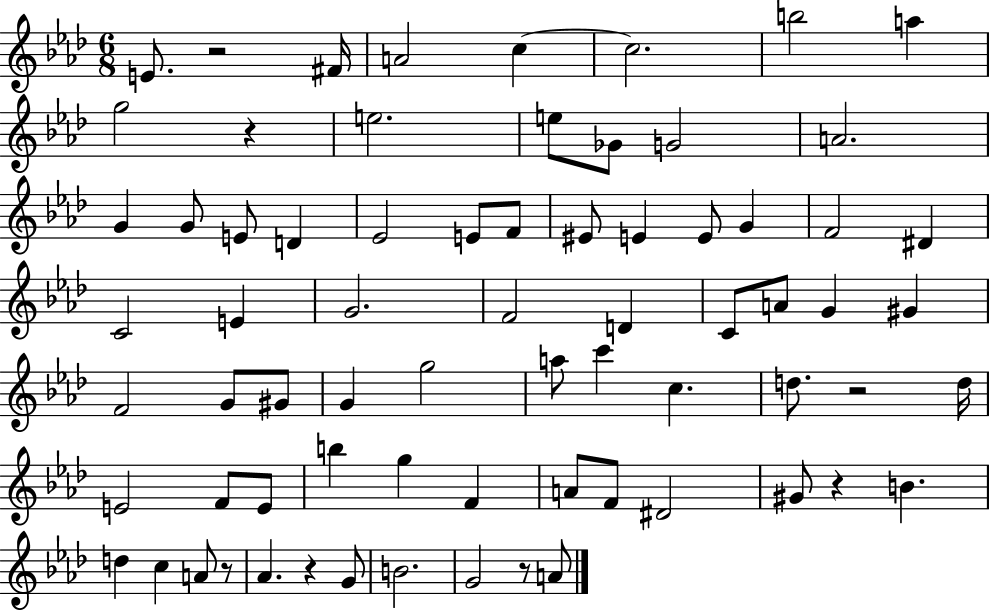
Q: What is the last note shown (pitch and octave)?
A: A4